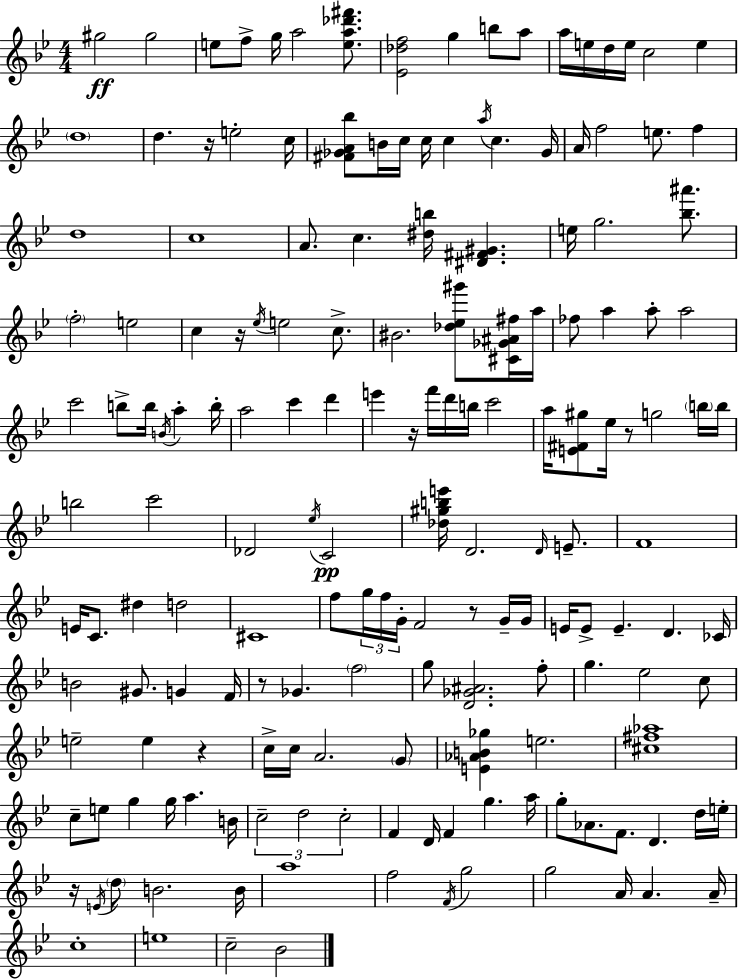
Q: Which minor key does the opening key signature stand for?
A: G minor